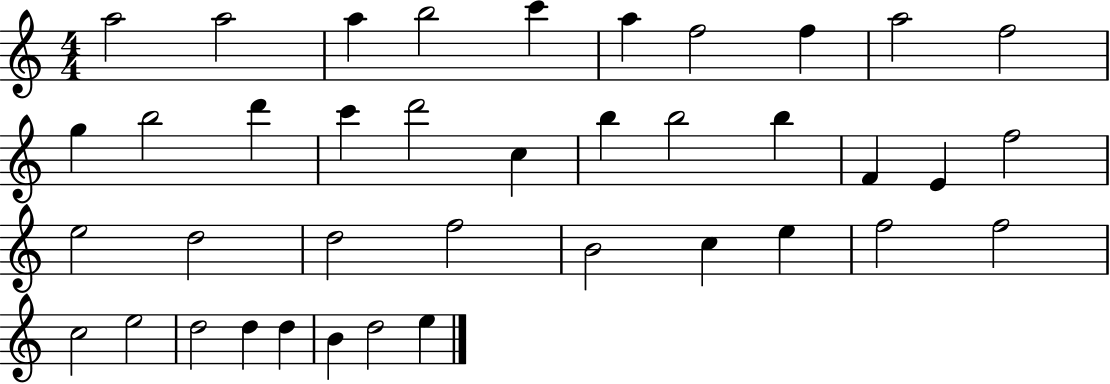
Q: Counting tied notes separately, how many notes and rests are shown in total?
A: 39